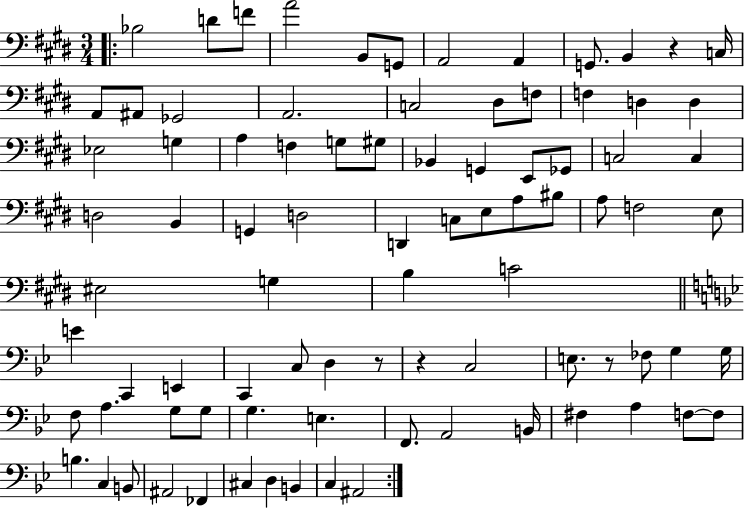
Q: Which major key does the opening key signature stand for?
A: E major